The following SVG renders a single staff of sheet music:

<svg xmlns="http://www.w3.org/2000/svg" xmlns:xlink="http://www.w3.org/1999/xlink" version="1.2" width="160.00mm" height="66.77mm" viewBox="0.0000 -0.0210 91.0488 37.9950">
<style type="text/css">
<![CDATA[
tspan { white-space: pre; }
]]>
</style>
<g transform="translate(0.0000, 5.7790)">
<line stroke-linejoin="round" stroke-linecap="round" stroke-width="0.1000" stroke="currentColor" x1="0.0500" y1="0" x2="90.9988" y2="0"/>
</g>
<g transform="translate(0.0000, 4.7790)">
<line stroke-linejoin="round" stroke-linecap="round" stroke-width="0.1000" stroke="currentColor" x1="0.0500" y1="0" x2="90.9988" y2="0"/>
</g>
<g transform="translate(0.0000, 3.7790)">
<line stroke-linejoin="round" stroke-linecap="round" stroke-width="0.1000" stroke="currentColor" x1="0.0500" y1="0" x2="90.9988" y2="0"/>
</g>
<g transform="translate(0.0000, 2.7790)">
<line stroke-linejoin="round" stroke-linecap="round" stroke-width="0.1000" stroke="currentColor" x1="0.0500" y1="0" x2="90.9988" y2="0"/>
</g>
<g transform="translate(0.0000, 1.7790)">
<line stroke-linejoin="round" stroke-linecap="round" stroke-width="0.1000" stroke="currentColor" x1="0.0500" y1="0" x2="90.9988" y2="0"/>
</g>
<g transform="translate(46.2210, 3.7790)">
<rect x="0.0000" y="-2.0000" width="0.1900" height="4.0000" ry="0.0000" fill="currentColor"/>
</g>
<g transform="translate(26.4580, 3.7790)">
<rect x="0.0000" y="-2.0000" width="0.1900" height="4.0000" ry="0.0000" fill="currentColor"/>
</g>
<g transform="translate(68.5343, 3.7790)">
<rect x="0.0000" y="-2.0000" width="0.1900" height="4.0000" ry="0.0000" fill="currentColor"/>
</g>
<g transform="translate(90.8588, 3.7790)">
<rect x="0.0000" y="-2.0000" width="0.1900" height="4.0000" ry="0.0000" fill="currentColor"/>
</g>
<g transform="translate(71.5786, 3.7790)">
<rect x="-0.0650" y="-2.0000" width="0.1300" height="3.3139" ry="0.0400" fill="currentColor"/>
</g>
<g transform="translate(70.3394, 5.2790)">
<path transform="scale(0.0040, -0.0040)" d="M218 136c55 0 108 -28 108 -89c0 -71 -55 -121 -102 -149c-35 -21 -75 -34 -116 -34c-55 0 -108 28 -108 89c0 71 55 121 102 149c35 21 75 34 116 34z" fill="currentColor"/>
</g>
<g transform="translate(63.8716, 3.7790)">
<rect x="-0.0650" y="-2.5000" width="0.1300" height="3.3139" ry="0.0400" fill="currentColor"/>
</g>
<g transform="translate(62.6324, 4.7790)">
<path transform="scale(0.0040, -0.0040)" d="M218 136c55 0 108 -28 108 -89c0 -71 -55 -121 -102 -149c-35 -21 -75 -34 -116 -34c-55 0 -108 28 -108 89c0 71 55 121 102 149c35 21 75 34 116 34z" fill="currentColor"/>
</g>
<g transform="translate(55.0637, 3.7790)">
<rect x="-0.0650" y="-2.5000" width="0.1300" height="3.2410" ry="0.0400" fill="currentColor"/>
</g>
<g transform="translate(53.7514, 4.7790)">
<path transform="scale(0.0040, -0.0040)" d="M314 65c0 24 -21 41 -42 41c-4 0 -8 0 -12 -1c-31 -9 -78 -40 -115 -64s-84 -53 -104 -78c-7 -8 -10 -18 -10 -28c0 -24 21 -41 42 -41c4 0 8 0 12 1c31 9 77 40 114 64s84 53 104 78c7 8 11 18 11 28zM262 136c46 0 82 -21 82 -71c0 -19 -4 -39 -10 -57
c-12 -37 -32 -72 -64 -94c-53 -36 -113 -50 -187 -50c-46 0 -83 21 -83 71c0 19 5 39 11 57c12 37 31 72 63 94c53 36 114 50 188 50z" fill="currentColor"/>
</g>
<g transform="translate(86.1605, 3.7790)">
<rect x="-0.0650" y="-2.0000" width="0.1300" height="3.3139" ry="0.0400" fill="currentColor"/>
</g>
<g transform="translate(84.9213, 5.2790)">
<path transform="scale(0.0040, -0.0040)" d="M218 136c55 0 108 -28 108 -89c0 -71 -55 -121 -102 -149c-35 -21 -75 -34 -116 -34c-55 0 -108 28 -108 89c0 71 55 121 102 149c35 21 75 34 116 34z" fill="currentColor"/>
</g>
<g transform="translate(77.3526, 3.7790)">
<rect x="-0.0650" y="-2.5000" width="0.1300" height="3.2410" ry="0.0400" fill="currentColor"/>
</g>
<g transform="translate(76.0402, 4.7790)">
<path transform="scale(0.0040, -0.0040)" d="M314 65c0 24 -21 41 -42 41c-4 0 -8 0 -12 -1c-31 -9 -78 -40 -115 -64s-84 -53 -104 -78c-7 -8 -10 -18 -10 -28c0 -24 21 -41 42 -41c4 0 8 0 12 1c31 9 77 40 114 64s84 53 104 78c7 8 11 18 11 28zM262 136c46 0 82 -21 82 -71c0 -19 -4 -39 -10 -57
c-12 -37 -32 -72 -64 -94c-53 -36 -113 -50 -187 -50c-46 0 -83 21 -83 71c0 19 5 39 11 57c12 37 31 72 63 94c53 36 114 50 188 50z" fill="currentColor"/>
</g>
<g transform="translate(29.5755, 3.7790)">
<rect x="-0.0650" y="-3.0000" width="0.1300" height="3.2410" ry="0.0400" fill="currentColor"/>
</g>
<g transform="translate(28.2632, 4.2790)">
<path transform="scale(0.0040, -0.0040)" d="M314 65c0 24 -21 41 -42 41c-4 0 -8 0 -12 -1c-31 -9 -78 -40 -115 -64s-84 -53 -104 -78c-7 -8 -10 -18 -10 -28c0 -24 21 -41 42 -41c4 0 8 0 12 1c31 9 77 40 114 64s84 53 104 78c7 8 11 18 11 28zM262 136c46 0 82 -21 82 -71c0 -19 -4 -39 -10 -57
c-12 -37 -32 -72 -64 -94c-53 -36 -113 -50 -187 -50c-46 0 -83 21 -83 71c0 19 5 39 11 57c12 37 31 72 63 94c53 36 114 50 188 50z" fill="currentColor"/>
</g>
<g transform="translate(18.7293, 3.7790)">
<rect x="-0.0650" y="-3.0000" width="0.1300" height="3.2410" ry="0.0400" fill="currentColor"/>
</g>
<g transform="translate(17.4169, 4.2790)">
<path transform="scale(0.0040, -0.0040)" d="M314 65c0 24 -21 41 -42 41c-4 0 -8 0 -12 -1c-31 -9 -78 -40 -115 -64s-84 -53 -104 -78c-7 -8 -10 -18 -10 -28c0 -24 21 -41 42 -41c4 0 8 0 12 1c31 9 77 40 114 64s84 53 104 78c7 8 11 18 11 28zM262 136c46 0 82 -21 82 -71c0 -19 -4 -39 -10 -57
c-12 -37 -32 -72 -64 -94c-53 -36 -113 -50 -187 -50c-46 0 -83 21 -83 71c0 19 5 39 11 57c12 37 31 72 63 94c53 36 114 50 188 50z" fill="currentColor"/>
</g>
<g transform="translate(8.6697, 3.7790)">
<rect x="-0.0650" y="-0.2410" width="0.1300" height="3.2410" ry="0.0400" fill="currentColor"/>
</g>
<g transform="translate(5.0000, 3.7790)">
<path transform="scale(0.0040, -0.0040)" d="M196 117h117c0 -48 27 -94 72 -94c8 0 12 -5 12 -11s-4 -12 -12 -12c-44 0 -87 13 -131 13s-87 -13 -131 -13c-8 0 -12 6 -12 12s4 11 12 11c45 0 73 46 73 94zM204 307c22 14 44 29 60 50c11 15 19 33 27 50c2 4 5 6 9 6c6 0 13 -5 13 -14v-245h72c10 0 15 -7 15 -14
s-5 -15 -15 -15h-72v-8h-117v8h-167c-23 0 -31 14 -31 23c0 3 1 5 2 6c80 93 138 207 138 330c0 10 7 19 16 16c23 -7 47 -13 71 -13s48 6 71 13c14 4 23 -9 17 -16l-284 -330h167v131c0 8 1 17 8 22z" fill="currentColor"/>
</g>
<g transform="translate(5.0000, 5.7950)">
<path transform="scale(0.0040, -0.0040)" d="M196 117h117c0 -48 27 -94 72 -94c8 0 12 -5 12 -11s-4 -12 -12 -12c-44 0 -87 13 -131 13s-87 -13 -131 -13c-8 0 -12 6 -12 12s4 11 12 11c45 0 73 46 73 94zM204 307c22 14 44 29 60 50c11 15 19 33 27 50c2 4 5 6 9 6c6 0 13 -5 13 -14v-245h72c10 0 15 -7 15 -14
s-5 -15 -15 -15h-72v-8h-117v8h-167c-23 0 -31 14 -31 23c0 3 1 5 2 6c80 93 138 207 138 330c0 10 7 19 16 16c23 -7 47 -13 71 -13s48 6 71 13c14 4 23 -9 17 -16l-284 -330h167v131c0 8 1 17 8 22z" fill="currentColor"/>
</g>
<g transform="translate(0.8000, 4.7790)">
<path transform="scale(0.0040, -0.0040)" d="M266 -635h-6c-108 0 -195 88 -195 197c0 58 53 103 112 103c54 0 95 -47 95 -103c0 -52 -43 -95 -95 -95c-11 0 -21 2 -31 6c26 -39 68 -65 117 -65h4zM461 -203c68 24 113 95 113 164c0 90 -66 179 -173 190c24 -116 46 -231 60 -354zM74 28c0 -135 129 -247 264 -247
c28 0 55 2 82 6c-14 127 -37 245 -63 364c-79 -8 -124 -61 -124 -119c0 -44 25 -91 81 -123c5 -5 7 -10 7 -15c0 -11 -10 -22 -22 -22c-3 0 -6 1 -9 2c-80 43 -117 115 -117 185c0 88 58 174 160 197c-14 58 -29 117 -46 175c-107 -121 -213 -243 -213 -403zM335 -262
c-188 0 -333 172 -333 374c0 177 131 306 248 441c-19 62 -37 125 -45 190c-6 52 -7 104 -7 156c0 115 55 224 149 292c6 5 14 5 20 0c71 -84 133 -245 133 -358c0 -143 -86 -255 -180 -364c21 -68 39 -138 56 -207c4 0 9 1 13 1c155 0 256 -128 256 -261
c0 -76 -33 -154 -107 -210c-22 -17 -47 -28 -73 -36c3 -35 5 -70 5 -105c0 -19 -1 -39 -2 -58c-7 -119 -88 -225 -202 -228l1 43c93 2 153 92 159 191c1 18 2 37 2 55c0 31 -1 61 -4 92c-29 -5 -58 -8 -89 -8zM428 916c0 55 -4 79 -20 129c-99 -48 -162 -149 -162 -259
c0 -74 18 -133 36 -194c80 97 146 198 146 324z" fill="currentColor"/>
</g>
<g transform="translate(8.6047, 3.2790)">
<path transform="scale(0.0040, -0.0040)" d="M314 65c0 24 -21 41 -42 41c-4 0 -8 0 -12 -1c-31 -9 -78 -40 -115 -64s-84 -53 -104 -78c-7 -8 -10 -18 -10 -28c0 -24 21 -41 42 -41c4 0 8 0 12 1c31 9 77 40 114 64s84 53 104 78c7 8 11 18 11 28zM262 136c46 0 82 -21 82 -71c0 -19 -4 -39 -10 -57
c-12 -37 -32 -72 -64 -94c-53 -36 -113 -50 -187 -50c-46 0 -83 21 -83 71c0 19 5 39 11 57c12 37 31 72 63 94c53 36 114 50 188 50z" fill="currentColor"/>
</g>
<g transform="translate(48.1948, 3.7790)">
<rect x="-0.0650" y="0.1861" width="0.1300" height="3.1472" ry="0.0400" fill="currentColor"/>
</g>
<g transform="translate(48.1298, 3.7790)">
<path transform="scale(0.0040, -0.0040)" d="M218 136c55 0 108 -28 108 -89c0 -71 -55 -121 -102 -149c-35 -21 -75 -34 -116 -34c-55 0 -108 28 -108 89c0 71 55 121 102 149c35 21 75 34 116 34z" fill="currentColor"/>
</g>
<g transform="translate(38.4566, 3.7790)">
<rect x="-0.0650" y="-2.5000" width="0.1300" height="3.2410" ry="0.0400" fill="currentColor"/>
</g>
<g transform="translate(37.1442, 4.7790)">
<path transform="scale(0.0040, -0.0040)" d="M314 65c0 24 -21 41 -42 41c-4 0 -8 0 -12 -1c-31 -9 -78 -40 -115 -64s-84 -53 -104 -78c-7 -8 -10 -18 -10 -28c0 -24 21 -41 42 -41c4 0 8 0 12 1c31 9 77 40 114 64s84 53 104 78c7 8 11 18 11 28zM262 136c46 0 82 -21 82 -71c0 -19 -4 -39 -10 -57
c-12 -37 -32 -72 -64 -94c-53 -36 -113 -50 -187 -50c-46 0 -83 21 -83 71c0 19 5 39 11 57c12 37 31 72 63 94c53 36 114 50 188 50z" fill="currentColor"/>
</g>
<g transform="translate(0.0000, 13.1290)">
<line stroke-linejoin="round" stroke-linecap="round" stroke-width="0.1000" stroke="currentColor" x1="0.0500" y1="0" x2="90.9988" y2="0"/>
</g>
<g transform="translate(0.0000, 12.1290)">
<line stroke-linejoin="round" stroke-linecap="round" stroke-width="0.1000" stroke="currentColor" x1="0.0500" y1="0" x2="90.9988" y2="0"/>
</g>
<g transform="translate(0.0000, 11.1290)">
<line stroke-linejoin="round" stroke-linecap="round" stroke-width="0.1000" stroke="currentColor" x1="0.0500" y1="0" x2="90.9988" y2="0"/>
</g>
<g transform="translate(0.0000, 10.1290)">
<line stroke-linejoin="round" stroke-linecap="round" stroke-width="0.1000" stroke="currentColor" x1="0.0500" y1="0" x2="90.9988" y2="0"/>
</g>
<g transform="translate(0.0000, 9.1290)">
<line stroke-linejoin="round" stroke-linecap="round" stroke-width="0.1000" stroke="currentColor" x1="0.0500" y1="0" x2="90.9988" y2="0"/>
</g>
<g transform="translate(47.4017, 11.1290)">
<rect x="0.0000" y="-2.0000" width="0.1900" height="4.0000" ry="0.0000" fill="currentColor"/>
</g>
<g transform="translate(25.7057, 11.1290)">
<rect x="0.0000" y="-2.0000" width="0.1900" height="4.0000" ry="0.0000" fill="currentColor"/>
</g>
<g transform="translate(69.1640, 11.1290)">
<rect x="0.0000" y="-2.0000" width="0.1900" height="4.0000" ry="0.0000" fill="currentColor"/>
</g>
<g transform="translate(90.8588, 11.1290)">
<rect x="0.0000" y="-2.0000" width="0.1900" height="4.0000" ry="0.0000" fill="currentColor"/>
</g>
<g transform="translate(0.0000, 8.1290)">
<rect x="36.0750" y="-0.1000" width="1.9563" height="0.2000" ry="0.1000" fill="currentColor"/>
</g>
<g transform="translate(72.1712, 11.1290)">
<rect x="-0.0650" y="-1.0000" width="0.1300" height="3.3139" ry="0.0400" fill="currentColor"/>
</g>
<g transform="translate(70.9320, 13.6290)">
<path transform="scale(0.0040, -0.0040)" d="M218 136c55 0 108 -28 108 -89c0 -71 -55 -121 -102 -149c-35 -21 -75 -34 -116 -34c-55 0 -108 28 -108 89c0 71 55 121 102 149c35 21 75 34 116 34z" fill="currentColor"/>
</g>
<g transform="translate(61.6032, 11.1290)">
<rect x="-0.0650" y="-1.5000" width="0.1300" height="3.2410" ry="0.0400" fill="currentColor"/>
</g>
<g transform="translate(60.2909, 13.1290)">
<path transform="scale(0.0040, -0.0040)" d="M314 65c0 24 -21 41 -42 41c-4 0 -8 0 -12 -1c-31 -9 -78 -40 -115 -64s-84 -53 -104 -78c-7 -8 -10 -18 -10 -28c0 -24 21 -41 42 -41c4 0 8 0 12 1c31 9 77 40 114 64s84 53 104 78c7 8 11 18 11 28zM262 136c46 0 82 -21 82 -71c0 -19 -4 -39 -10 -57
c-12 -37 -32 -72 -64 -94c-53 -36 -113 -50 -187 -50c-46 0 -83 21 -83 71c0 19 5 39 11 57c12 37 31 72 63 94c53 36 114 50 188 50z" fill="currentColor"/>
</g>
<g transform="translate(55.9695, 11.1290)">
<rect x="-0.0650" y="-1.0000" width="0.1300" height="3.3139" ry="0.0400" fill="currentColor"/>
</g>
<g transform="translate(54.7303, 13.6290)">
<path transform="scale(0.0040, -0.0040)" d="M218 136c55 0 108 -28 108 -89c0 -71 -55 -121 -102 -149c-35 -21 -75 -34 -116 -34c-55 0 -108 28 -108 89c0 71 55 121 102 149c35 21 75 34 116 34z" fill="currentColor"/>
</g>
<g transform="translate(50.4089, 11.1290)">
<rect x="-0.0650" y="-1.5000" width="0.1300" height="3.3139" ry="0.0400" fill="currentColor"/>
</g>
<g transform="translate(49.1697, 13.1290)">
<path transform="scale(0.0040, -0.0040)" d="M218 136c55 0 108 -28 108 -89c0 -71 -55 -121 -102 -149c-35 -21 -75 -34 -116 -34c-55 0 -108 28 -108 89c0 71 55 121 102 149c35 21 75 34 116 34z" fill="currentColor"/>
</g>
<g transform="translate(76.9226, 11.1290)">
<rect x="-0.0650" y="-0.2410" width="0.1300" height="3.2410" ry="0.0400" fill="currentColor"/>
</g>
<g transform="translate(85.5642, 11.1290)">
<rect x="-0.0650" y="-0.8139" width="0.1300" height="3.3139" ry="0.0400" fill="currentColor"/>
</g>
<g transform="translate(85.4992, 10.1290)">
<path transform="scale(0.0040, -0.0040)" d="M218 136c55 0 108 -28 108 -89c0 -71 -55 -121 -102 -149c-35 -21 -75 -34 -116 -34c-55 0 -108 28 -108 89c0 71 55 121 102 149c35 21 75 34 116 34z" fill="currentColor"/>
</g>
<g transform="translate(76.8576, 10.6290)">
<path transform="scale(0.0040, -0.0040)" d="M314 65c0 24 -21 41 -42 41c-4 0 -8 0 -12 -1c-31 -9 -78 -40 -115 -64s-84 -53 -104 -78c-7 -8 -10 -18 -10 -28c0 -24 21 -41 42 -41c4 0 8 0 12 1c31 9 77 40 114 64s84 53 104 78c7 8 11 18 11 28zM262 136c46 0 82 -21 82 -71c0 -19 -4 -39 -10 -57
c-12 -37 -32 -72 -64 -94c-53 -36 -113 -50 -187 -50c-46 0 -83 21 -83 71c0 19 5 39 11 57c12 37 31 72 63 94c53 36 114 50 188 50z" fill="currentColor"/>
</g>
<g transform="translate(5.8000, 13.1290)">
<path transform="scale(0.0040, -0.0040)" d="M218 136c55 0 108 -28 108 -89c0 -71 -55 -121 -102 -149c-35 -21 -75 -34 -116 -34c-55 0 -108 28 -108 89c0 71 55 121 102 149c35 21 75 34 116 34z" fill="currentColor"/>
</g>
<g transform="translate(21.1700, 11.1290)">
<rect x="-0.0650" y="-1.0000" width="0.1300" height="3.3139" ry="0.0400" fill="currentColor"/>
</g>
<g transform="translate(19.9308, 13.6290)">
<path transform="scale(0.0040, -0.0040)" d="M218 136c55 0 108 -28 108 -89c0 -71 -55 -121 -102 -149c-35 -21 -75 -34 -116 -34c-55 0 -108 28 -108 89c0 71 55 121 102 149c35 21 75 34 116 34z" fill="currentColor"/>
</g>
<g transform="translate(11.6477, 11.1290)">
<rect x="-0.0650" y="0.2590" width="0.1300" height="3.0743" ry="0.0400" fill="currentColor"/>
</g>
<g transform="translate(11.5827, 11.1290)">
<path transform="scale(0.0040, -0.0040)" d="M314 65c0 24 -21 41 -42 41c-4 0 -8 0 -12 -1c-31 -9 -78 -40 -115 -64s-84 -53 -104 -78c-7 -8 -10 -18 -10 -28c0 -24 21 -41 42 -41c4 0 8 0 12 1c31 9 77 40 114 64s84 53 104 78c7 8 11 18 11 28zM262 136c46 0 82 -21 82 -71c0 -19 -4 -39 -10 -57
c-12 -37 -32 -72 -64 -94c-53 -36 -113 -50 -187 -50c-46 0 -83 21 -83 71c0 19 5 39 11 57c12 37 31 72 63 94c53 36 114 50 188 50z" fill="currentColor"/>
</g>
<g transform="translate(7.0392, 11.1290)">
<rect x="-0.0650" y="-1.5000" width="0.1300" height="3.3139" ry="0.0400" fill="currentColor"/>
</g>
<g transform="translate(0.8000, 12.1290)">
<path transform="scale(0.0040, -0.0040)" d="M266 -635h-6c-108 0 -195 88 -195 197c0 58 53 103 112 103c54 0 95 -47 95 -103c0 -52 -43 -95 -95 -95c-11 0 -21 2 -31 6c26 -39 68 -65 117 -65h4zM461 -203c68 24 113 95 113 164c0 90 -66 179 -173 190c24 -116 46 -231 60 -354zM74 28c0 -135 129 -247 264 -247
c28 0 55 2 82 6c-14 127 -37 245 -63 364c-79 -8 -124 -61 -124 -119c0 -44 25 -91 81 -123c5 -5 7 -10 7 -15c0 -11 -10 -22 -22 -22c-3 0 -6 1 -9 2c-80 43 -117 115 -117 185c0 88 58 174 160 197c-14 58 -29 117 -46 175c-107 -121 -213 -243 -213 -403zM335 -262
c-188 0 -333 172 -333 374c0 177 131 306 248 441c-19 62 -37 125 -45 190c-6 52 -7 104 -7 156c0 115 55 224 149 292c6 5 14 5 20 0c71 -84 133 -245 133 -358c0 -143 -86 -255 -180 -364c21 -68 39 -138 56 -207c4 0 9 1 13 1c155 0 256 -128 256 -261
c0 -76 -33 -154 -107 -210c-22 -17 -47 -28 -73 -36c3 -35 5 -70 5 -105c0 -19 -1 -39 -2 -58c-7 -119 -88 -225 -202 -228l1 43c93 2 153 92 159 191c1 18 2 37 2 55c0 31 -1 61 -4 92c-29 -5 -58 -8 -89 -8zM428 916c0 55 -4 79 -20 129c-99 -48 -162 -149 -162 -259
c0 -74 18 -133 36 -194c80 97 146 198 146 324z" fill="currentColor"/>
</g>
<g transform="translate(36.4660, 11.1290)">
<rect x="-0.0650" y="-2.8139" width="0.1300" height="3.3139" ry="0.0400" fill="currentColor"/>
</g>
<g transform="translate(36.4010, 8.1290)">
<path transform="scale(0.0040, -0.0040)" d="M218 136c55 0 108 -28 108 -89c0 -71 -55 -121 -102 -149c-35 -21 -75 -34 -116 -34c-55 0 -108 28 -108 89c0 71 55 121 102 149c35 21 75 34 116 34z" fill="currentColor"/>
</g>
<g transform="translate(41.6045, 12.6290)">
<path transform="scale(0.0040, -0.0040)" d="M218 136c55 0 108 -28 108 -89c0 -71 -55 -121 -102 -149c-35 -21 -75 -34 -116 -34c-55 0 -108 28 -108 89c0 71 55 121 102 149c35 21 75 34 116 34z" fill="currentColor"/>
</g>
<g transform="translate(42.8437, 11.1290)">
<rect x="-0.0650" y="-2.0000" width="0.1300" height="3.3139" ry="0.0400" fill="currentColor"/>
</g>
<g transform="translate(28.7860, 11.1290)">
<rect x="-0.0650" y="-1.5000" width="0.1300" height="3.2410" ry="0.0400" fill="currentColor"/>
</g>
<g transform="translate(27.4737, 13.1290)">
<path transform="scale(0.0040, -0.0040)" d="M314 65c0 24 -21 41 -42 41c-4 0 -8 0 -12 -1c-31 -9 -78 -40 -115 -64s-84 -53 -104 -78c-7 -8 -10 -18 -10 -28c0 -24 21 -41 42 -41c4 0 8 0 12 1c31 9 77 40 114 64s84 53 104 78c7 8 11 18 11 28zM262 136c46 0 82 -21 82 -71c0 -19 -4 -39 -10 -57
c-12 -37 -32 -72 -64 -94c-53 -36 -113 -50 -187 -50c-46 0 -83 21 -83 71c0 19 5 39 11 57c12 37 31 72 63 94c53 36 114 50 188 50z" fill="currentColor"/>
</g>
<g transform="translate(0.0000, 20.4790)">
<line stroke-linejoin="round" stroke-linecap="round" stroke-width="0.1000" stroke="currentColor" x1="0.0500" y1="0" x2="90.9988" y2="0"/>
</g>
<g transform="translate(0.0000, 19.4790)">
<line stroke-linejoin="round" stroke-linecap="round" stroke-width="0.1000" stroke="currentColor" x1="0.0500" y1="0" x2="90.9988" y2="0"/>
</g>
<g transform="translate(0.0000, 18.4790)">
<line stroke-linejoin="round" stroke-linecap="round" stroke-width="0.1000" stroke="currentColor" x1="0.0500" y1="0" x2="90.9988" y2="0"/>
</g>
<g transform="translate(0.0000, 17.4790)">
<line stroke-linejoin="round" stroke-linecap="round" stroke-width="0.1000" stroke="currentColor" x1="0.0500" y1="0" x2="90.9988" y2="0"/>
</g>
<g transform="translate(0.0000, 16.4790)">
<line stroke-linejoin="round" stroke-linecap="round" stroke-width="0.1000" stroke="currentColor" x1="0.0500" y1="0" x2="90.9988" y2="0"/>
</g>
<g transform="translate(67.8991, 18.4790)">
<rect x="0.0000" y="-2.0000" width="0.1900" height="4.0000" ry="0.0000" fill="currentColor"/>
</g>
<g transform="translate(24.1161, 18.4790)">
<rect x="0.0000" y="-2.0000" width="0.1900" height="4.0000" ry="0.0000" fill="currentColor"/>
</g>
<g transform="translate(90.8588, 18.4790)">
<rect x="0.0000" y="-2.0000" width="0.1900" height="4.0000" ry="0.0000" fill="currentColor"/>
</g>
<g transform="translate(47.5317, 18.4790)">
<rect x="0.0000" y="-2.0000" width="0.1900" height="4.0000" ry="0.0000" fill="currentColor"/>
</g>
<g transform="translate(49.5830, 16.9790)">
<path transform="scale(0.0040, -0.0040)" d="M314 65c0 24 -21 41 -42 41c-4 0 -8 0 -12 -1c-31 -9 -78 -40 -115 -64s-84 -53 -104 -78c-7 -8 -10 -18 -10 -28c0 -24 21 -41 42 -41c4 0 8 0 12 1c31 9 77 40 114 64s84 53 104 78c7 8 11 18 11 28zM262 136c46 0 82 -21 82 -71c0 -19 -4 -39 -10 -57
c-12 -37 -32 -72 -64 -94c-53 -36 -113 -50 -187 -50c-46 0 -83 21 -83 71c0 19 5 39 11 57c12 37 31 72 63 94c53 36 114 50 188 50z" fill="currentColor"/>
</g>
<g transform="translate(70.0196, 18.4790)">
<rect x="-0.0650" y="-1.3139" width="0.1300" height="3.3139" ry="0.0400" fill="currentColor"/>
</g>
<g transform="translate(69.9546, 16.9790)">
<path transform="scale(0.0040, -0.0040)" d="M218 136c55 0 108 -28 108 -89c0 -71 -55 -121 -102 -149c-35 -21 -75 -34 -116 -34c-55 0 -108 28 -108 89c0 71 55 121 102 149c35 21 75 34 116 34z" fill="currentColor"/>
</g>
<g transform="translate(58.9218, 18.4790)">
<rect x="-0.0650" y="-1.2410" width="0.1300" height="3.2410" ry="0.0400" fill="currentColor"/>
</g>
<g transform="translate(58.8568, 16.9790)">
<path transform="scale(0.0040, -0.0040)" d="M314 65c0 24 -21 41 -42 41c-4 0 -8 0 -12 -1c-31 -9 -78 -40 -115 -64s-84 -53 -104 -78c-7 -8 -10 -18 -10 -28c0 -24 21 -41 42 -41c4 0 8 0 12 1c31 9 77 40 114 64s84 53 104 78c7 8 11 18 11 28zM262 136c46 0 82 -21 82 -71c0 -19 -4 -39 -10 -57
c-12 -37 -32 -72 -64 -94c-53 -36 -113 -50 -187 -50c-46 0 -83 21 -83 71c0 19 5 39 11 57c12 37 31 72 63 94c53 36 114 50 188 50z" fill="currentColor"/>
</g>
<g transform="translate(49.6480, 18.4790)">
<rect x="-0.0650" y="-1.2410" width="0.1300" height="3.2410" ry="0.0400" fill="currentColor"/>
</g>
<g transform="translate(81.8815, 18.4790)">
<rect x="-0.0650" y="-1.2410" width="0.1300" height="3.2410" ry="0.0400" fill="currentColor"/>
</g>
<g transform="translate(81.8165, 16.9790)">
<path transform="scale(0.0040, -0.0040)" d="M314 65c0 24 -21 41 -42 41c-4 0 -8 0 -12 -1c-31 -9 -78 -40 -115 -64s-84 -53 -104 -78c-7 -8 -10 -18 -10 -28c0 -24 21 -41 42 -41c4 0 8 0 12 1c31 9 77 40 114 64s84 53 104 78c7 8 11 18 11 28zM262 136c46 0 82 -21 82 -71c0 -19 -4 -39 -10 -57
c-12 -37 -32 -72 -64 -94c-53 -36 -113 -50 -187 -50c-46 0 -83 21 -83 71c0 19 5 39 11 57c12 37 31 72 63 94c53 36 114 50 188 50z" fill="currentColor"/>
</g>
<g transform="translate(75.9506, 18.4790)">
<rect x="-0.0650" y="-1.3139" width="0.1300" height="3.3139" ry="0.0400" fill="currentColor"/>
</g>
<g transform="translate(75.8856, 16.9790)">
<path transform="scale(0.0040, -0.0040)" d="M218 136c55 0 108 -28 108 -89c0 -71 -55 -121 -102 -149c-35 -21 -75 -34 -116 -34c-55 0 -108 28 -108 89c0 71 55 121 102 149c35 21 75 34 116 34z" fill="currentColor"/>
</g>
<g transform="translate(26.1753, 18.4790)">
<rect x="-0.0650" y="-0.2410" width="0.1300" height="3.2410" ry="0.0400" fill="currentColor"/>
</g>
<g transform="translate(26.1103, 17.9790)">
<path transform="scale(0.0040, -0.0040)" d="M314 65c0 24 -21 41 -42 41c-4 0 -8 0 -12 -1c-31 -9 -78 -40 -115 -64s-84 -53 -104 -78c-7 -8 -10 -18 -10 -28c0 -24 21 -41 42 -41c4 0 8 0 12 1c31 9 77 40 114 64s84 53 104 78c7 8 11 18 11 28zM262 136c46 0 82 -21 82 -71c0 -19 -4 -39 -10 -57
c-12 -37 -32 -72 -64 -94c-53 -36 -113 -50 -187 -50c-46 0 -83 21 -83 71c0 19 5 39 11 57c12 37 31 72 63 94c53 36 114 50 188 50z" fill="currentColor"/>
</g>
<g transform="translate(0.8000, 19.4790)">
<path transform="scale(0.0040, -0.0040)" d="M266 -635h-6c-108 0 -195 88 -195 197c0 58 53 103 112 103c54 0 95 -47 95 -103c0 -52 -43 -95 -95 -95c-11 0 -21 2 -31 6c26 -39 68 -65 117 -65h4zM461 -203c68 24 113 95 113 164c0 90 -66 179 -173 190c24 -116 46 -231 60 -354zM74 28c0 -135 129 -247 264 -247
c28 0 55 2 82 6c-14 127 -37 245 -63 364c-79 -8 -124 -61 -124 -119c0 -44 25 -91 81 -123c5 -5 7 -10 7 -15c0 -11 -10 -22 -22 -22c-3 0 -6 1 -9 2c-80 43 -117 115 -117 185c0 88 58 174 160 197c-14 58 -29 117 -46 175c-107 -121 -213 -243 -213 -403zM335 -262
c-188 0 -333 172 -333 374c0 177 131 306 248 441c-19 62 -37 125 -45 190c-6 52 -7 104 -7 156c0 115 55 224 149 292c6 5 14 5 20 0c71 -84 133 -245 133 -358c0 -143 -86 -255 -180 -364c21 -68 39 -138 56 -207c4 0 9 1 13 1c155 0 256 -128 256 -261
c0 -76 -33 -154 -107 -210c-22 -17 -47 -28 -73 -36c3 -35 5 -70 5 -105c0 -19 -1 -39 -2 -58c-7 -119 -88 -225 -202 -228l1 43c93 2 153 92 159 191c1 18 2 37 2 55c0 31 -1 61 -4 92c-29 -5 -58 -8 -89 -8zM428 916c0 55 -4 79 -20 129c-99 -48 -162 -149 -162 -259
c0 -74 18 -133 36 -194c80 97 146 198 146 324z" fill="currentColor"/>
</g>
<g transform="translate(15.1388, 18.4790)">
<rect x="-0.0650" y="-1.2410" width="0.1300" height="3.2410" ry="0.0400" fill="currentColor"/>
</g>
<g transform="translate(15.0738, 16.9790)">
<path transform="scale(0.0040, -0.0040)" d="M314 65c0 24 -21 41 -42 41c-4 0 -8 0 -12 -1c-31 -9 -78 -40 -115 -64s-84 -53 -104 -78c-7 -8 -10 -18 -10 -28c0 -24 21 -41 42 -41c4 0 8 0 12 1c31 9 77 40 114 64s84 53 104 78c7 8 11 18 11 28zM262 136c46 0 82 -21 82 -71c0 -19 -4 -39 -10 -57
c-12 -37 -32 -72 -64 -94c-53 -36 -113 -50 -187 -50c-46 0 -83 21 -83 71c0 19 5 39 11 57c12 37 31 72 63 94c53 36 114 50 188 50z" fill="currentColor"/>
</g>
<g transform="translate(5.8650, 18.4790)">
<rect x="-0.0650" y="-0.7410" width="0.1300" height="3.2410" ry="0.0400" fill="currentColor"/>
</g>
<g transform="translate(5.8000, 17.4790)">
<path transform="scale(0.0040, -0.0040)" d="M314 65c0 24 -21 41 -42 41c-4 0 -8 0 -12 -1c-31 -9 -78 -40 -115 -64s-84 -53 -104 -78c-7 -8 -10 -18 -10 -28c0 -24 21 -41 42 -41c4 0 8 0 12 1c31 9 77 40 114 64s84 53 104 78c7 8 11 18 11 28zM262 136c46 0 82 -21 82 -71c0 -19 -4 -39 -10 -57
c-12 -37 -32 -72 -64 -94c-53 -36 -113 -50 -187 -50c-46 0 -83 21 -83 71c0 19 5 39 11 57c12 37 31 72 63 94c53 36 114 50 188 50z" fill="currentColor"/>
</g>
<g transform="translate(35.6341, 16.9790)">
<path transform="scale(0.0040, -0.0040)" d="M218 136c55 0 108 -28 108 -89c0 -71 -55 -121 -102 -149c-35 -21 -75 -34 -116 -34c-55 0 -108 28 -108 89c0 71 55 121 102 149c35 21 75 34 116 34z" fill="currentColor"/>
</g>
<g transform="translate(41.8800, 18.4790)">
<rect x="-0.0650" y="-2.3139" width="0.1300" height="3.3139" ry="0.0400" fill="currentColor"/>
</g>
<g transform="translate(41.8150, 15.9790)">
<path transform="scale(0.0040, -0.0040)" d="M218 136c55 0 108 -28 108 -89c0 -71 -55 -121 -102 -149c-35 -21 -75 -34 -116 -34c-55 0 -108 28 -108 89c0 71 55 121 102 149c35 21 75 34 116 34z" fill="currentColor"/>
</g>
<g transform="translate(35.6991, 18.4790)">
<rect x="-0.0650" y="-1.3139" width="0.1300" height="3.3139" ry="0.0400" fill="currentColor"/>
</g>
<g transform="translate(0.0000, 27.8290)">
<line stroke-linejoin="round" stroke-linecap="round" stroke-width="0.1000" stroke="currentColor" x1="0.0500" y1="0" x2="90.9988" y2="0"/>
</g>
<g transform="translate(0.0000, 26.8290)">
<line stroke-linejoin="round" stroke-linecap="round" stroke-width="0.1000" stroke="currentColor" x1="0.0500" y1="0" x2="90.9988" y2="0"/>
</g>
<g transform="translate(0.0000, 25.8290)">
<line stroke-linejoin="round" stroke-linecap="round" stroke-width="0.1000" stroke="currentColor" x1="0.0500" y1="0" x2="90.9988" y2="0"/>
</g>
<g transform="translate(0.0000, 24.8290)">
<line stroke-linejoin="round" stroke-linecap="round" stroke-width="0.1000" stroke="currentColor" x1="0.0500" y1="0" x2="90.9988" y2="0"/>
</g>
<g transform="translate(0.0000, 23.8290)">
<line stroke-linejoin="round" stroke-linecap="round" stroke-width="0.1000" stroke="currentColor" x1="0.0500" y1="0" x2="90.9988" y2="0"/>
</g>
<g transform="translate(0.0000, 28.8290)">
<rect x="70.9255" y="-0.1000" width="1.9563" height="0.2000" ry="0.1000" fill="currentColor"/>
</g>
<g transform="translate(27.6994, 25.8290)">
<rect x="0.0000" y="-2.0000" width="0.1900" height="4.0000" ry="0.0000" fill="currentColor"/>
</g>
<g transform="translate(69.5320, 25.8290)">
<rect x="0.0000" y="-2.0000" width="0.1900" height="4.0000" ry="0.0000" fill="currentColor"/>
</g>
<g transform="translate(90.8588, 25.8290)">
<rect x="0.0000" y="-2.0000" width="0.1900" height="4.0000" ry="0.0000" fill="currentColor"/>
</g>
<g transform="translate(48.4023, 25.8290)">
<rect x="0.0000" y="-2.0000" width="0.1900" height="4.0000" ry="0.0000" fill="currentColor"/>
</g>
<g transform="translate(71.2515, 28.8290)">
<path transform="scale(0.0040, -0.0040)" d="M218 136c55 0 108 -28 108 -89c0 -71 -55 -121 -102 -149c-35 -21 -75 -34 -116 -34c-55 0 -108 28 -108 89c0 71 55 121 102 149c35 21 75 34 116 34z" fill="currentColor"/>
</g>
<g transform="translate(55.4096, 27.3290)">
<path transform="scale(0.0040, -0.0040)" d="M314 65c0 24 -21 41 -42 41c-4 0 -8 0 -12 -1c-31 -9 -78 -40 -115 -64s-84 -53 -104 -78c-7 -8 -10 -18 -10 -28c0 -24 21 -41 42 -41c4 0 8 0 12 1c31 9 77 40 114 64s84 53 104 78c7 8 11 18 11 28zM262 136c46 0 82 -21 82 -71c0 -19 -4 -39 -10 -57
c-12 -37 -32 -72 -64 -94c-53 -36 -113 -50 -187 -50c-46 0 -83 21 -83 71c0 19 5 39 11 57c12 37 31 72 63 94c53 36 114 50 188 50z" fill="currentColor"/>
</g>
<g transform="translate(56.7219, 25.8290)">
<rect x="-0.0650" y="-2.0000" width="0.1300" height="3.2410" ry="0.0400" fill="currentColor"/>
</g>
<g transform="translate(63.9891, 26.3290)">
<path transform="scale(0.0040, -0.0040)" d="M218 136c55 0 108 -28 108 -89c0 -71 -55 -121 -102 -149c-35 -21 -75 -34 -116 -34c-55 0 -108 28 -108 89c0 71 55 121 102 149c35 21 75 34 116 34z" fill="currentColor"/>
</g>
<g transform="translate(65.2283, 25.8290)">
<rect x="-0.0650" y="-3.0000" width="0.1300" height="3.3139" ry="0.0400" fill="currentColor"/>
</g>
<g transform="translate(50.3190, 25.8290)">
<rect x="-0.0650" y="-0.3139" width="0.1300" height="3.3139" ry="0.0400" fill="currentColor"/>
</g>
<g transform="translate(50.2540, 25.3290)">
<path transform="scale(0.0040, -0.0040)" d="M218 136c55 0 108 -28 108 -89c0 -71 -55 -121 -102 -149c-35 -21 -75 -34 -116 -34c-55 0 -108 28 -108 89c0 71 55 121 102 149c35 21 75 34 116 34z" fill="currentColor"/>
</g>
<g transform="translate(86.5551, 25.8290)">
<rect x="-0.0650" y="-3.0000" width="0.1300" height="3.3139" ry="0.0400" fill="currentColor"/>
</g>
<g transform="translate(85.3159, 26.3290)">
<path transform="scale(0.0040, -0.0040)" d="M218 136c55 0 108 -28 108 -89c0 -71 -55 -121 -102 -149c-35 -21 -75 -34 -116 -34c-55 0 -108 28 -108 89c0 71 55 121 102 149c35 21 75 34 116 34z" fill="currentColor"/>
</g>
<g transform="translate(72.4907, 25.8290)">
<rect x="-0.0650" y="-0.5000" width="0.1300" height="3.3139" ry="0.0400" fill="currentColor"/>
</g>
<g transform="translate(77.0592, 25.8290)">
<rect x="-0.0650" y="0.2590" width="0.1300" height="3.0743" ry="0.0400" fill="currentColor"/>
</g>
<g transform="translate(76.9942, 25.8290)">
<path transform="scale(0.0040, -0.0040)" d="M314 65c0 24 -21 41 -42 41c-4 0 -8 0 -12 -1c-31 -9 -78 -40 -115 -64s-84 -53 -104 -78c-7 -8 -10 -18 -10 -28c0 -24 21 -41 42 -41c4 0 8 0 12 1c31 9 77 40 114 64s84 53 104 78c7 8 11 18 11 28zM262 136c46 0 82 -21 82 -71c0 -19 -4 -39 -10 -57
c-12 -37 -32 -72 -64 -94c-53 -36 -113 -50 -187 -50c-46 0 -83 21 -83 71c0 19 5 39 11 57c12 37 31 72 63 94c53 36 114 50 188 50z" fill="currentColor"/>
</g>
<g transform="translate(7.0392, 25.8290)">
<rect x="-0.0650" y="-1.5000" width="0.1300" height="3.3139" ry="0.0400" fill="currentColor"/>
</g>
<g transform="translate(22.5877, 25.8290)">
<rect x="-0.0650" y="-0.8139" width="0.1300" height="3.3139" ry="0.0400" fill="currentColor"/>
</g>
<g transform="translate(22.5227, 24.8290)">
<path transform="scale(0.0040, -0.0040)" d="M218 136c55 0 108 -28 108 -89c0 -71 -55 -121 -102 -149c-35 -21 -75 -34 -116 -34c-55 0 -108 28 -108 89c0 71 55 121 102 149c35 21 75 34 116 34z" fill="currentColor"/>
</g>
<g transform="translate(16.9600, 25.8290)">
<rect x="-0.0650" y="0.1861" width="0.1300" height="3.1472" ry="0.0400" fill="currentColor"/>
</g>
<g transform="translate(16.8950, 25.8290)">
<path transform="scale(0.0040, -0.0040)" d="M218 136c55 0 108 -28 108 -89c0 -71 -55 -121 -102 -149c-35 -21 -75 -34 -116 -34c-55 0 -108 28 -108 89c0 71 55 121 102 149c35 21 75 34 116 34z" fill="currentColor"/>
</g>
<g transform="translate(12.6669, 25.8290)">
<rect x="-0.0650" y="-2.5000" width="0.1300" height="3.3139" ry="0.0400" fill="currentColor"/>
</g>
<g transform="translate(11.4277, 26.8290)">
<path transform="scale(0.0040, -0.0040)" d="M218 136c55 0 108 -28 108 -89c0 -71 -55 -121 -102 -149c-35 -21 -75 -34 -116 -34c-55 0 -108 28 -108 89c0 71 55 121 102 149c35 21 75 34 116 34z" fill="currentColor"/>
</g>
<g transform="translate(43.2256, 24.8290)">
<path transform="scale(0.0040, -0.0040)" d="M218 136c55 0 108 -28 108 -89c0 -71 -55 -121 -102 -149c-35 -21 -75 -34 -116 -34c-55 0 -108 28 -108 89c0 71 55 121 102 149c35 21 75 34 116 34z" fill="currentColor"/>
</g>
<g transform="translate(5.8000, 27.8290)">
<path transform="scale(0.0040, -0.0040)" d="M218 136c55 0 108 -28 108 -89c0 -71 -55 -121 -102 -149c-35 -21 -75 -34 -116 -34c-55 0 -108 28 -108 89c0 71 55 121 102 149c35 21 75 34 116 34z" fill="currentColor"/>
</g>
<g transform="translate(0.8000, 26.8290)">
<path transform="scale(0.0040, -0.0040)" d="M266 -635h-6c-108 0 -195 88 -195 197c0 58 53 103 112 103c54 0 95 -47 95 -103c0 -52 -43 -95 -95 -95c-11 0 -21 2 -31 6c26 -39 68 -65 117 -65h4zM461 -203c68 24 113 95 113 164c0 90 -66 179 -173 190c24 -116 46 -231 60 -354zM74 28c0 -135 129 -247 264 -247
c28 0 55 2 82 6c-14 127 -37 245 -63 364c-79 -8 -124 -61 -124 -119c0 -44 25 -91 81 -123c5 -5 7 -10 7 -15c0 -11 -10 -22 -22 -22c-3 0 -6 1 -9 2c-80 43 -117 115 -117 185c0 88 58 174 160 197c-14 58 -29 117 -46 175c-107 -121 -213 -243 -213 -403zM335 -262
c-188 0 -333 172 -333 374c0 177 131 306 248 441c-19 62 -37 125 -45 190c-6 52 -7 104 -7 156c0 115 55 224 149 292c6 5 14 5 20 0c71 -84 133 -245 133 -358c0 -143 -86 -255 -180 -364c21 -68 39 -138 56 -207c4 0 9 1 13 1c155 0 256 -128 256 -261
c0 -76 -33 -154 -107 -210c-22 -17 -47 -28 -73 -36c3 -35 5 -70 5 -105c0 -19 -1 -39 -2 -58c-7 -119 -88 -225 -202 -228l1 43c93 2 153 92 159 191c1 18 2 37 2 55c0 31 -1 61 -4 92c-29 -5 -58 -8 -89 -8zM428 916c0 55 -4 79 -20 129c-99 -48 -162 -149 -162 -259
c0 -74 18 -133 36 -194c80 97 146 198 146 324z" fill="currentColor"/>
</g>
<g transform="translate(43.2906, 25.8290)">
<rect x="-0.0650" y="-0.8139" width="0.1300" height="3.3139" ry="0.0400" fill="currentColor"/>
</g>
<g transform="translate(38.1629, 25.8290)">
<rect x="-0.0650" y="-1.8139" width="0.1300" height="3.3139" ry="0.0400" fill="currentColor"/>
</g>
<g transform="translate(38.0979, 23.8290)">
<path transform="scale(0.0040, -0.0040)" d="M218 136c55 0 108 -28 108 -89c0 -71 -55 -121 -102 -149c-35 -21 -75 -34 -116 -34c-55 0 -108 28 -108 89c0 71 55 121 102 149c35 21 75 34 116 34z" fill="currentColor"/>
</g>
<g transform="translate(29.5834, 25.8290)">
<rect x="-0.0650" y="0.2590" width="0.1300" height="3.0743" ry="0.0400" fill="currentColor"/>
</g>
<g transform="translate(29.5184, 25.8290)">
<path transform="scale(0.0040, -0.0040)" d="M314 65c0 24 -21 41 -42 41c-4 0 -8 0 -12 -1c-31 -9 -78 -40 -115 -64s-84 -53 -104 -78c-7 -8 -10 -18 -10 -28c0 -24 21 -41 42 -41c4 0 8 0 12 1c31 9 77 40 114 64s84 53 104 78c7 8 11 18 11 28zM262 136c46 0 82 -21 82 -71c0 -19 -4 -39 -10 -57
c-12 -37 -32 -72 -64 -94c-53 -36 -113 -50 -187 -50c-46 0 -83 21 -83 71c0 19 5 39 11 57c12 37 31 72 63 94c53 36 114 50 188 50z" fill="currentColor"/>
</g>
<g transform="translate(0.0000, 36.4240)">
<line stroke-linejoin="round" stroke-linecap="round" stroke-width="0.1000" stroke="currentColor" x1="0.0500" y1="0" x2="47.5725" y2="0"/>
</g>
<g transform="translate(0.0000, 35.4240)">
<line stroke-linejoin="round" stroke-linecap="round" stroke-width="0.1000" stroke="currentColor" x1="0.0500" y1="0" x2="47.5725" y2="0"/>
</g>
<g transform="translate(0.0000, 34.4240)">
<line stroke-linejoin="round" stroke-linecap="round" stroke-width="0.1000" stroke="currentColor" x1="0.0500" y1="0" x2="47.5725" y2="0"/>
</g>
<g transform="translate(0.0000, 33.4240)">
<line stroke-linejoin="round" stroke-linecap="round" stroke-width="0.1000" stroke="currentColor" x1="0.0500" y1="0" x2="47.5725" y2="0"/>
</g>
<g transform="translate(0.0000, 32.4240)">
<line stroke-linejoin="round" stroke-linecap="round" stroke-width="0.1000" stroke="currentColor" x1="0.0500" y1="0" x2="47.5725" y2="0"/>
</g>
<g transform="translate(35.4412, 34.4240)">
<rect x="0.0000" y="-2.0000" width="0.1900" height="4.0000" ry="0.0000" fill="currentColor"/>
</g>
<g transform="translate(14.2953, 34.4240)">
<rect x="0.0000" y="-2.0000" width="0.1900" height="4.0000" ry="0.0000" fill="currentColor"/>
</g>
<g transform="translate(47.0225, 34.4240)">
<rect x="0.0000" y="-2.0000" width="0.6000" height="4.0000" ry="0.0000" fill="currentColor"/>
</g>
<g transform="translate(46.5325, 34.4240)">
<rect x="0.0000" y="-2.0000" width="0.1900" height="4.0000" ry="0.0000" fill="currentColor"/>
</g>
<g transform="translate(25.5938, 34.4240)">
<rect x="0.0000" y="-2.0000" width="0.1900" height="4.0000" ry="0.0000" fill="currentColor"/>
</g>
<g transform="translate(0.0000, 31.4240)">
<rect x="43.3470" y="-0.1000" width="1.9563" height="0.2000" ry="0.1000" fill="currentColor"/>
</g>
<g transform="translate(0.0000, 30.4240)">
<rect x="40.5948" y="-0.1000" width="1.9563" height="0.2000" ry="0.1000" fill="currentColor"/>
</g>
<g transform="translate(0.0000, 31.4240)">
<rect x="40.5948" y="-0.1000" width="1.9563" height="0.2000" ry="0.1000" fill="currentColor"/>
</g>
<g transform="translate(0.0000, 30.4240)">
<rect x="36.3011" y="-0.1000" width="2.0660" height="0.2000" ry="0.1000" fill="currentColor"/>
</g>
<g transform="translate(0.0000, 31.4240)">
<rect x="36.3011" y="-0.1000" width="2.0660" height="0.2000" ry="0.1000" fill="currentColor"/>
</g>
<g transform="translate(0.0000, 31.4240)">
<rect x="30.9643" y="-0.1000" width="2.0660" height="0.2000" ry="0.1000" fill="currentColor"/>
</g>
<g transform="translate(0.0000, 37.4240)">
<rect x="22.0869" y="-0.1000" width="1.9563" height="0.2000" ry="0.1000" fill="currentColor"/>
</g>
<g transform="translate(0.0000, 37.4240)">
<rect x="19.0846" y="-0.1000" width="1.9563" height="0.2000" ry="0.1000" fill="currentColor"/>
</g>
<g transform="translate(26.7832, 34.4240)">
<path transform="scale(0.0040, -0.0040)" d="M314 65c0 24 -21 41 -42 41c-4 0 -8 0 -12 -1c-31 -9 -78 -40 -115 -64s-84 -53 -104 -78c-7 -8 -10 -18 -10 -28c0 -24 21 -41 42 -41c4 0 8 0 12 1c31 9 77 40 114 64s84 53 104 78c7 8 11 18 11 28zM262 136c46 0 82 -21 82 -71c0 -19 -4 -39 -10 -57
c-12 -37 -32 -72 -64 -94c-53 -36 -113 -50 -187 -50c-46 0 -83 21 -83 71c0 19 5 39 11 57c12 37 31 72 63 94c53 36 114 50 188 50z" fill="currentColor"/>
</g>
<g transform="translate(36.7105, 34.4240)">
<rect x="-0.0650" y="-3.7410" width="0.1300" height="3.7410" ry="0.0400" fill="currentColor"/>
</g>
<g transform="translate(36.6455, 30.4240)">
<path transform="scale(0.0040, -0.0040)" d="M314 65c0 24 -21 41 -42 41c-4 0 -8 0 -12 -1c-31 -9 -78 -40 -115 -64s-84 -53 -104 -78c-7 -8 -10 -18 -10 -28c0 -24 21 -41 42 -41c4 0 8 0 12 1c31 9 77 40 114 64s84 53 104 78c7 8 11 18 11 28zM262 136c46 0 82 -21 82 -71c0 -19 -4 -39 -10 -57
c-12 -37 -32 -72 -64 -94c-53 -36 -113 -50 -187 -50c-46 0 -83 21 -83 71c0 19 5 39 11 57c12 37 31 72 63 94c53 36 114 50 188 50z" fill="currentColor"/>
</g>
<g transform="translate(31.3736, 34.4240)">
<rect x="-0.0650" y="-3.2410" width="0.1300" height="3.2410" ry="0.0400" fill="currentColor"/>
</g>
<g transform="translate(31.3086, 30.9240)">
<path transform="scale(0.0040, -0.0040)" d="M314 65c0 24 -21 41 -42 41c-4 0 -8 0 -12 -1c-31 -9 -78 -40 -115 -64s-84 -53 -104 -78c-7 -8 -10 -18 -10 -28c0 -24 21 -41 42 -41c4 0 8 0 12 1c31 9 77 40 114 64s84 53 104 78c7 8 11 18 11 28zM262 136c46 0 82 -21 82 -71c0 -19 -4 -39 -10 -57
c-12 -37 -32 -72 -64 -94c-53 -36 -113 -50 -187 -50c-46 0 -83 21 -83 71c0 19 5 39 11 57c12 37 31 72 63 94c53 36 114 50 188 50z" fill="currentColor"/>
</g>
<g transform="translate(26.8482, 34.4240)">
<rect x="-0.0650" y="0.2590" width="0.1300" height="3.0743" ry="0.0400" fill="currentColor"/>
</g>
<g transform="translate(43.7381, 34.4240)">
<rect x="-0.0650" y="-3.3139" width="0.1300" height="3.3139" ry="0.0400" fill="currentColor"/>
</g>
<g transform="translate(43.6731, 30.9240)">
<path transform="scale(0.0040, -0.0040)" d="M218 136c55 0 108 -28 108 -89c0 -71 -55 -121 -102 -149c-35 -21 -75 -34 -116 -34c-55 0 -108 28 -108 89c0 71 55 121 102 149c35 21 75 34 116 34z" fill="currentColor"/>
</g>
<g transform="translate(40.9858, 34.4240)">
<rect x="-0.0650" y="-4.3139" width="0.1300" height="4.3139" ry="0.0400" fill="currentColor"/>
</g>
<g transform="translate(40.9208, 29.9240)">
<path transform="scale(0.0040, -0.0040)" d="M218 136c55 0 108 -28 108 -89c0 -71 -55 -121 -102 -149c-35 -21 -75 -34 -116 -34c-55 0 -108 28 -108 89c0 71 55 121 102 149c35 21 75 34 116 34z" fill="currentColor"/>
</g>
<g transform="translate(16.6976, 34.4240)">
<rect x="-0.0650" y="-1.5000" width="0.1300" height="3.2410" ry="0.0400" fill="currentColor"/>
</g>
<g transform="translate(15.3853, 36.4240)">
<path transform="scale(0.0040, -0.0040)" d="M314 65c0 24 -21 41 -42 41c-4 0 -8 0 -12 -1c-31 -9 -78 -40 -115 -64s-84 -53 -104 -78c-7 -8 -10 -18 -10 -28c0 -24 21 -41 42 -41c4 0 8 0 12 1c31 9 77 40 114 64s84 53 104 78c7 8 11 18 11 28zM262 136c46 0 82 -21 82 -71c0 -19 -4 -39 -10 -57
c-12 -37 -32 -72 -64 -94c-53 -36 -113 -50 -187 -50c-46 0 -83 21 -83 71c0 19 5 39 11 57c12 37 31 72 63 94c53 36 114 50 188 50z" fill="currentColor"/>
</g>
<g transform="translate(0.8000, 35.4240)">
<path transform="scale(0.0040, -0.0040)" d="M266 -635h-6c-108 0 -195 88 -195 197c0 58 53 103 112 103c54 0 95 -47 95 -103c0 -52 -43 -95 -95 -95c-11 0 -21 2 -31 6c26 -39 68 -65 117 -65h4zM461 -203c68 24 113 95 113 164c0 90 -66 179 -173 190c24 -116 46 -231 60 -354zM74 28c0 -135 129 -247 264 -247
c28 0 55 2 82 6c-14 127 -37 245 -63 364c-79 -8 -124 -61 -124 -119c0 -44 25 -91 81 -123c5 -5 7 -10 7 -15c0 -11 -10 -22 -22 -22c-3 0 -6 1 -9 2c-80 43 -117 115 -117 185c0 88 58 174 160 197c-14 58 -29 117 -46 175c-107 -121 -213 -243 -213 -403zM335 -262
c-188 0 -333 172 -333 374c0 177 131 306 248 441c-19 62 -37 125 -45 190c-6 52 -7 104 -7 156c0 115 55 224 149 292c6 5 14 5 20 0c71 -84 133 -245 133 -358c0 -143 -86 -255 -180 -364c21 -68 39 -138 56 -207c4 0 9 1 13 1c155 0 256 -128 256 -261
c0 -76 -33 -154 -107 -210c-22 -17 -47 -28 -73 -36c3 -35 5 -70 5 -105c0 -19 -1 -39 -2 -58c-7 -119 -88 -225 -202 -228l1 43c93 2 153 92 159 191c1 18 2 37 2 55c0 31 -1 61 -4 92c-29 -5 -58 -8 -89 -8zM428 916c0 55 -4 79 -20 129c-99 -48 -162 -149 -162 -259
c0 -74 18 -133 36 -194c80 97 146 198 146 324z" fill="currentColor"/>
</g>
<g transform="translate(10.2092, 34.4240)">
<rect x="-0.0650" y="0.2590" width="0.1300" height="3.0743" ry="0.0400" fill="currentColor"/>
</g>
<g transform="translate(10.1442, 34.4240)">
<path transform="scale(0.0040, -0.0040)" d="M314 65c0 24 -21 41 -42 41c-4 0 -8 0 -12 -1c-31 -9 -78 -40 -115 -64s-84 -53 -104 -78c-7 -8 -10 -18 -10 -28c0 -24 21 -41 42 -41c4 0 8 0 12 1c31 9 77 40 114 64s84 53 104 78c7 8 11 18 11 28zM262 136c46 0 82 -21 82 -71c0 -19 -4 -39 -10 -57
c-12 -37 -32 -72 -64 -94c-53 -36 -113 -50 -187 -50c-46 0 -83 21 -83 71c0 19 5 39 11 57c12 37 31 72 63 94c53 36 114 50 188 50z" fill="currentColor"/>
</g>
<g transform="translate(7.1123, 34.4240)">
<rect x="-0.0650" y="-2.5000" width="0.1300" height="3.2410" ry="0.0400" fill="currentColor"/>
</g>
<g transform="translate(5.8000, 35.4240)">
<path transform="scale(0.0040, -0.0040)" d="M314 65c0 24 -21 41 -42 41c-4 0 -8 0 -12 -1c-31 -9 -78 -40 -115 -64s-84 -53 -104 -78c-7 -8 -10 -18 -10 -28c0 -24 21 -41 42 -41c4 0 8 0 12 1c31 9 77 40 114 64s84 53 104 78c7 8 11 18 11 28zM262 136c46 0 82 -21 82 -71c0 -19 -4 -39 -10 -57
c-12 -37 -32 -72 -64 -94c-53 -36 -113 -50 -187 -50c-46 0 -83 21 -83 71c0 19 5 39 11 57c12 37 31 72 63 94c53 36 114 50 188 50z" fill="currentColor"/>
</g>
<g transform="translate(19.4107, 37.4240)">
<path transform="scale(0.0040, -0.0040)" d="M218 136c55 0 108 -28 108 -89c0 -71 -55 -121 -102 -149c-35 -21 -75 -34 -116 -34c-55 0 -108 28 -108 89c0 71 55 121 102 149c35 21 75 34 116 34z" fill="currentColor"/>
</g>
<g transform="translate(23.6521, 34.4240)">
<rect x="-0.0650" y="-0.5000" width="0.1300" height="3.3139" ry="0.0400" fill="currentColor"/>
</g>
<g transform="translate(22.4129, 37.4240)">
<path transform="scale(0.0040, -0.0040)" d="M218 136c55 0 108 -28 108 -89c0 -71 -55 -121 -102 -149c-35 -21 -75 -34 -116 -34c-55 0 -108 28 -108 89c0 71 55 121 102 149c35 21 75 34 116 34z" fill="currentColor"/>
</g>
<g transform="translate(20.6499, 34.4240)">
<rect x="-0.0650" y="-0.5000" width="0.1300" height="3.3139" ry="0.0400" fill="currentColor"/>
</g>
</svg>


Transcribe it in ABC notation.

X:1
T:
M:4/4
L:1/8
K:C
c4 A4 | A4 G4 | B2 G4 G2 | F2 G4 F2 |
E2 B4 D2 | E4 a2 F2 | E2 D2 E4 | D2 c4 d2 |
d4 e4 | c4 e2 g2 | e4 e4 | e2 e2 e4 |
E2 G2 B2 d2 | B4 f2 d2 | c2 F4 A2 | C2 B4 A2 |
G4 B4 | E4 C2 C2 | B4 b4 | c'4 d'2 b2 |]